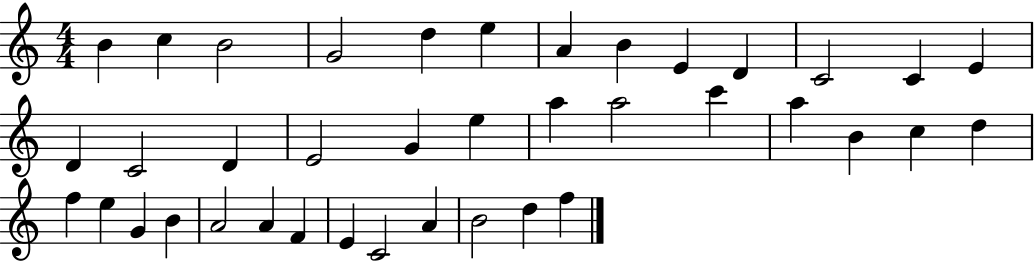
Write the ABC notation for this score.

X:1
T:
M:4/4
L:1/8
K:C
B2 c2 B4 | G4 d2 e2 | A2 B2 E2 D2 | C4 C2 E2 |
D2 C4 D2 | E4 G2 e2 | a2 a4 c'2 | a2 B2 c2 d2 |
f2 e2 G2 B2 | A4 A2 F2 | E2 C4 A2 | B4 d2 f2 |]